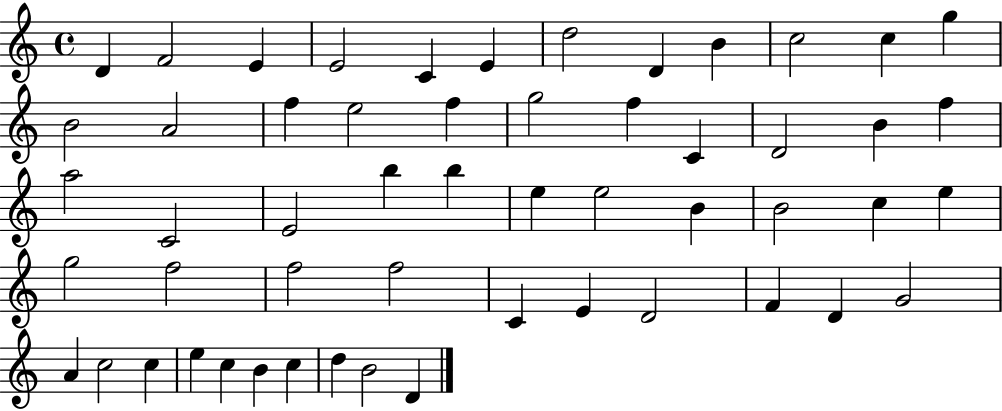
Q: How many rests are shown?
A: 0